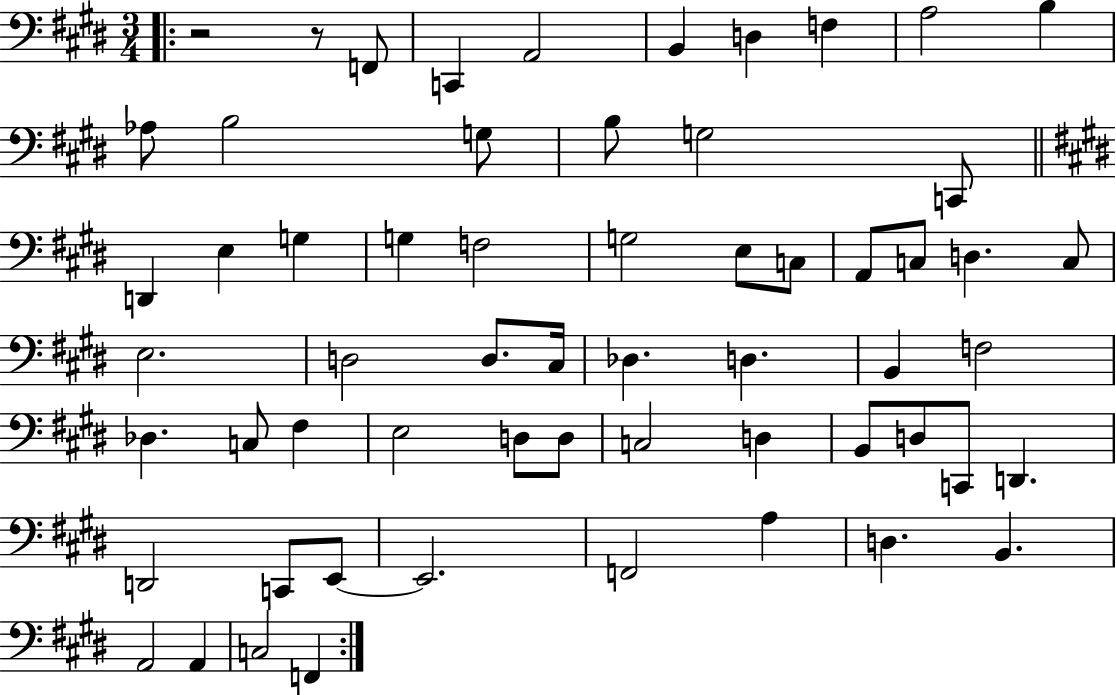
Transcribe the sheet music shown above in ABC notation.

X:1
T:
M:3/4
L:1/8
K:E clef=bass
|: z4 z =F,, | =C,,2 A,,4 | B,,2 =D,2 =F,2 | A,4 B,2 |
_A, B,4 =G, | B, =G,4 =C,, ||
K:E clef=bass
=D,,2 E,2 =G,2 | =G,2 =F,4 | =G,4 E, =C, | A,, =C, =D,3 =C, |
E,6 | =D,4 =D,3/2 C,/2 | _D,3 =D,3 | B,,2 =F,4 |
_D,3 =C, F,2 | E,4 =D, =D, | =C,4 =D,2 | B,, =D, =C,, =D,,3 |
=D,,4 =C,, E,,- | E,,6 | =F,,4 A,2 | =D,3 B,,3 |
A,,4 A,,2 | =C,4 =F,,2 :|